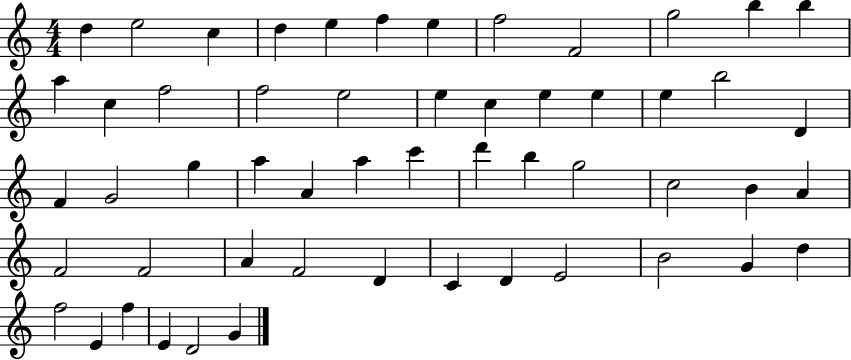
X:1
T:
M:4/4
L:1/8
K:C
d2 e4 c2 | d2 e2 f2 e2 | f4 F4 | g4 b2 b2 |
a2 c2 f4 | f4 e4 | e2 c2 e2 e2 | e2 b4 D2 |
F2 G4 g2 | a2 A2 a2 c'2 | d'2 b2 g4 | c4 B2 A2 |
F4 F4 | A2 F4 D2 | C2 D2 E4 | B4 G2 d2 |
f4 E2 f2 | E2 D4 G2 |]